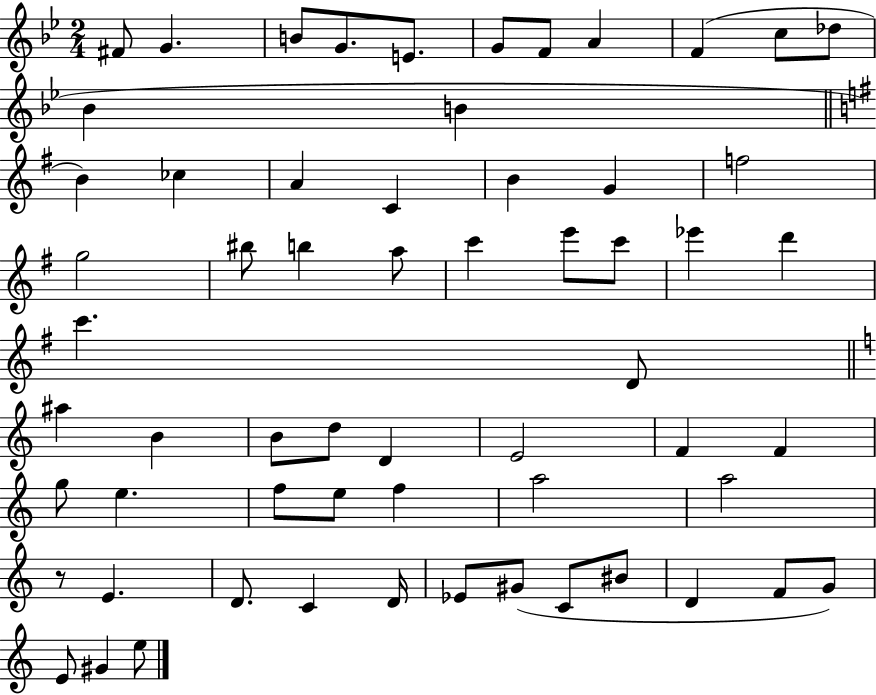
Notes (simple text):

F#4/e G4/q. B4/e G4/e. E4/e. G4/e F4/e A4/q F4/q C5/e Db5/e Bb4/q B4/q B4/q Cb5/q A4/q C4/q B4/q G4/q F5/h G5/h B#5/e B5/q A5/e C6/q E6/e C6/e Eb6/q D6/q C6/q. D4/e A#5/q B4/q B4/e D5/e D4/q E4/h F4/q F4/q G5/e E5/q. F5/e E5/e F5/q A5/h A5/h R/e E4/q. D4/e. C4/q D4/s Eb4/e G#4/e C4/e B#4/e D4/q F4/e G4/e E4/e G#4/q E5/e